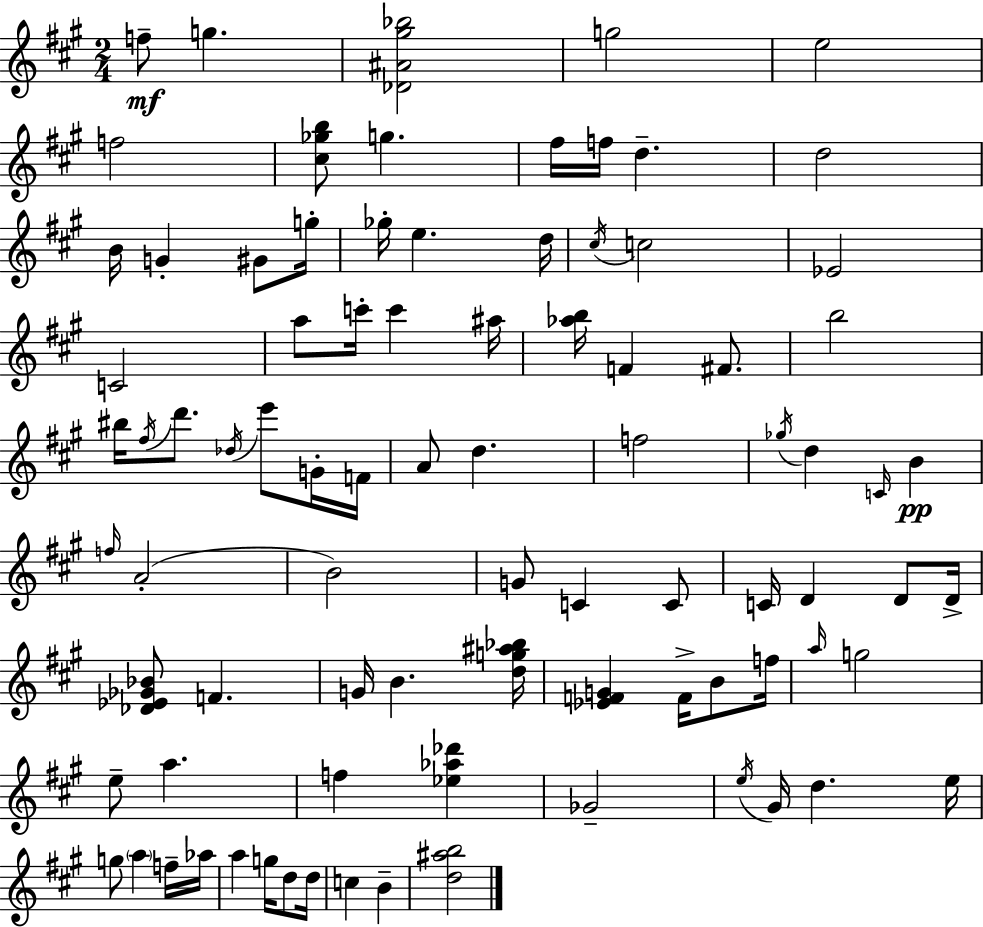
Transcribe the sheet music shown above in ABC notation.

X:1
T:
M:2/4
L:1/8
K:A
!mf!!tenuto!=f =g3 | [_D^Ag_b]4 | =g4 | e4 |
=f4 | [c_gb] =g3 | f/2 =f/2 !tenuto!d3 | d4 |
B/2 .=G2 ^G .=g/2 | ._g/2 e3 d/2 | {/c/2} =c4 | _E4 |
=C4 | a .=c'/2 =c'2 ^a/2 | [_ab]/2 =F2 ^F3/2 | b4 |
^b/2 {/f/2} d'3/2 {/_d/2} e' .=G/2 =F/2 | A d3 | =f4 | {/_g/2} d2 {=C/2} !pp!B2 |
{=f/2} (.A4 | B4) | =G =C2 =C | =C/2 D2 D !accent!D/2 |
[_D_E_G_B] =F3 | =G/2 B3 [d=g^a_b]/2 | [_E=F=G]2 !accent!=F/2 B =f/2 | {a/2} =g4 |
!tenuto!e a3 | =f2 [_e_a_d']2 | !tenuto!_G4 | {/e/2} G/2 d3 e/2 |
=g a2 !tenuto!=f/2 _a/2 | a2 =g/2 d d/2 | =c2 !tenuto!B2 | [d^ab]4 |]